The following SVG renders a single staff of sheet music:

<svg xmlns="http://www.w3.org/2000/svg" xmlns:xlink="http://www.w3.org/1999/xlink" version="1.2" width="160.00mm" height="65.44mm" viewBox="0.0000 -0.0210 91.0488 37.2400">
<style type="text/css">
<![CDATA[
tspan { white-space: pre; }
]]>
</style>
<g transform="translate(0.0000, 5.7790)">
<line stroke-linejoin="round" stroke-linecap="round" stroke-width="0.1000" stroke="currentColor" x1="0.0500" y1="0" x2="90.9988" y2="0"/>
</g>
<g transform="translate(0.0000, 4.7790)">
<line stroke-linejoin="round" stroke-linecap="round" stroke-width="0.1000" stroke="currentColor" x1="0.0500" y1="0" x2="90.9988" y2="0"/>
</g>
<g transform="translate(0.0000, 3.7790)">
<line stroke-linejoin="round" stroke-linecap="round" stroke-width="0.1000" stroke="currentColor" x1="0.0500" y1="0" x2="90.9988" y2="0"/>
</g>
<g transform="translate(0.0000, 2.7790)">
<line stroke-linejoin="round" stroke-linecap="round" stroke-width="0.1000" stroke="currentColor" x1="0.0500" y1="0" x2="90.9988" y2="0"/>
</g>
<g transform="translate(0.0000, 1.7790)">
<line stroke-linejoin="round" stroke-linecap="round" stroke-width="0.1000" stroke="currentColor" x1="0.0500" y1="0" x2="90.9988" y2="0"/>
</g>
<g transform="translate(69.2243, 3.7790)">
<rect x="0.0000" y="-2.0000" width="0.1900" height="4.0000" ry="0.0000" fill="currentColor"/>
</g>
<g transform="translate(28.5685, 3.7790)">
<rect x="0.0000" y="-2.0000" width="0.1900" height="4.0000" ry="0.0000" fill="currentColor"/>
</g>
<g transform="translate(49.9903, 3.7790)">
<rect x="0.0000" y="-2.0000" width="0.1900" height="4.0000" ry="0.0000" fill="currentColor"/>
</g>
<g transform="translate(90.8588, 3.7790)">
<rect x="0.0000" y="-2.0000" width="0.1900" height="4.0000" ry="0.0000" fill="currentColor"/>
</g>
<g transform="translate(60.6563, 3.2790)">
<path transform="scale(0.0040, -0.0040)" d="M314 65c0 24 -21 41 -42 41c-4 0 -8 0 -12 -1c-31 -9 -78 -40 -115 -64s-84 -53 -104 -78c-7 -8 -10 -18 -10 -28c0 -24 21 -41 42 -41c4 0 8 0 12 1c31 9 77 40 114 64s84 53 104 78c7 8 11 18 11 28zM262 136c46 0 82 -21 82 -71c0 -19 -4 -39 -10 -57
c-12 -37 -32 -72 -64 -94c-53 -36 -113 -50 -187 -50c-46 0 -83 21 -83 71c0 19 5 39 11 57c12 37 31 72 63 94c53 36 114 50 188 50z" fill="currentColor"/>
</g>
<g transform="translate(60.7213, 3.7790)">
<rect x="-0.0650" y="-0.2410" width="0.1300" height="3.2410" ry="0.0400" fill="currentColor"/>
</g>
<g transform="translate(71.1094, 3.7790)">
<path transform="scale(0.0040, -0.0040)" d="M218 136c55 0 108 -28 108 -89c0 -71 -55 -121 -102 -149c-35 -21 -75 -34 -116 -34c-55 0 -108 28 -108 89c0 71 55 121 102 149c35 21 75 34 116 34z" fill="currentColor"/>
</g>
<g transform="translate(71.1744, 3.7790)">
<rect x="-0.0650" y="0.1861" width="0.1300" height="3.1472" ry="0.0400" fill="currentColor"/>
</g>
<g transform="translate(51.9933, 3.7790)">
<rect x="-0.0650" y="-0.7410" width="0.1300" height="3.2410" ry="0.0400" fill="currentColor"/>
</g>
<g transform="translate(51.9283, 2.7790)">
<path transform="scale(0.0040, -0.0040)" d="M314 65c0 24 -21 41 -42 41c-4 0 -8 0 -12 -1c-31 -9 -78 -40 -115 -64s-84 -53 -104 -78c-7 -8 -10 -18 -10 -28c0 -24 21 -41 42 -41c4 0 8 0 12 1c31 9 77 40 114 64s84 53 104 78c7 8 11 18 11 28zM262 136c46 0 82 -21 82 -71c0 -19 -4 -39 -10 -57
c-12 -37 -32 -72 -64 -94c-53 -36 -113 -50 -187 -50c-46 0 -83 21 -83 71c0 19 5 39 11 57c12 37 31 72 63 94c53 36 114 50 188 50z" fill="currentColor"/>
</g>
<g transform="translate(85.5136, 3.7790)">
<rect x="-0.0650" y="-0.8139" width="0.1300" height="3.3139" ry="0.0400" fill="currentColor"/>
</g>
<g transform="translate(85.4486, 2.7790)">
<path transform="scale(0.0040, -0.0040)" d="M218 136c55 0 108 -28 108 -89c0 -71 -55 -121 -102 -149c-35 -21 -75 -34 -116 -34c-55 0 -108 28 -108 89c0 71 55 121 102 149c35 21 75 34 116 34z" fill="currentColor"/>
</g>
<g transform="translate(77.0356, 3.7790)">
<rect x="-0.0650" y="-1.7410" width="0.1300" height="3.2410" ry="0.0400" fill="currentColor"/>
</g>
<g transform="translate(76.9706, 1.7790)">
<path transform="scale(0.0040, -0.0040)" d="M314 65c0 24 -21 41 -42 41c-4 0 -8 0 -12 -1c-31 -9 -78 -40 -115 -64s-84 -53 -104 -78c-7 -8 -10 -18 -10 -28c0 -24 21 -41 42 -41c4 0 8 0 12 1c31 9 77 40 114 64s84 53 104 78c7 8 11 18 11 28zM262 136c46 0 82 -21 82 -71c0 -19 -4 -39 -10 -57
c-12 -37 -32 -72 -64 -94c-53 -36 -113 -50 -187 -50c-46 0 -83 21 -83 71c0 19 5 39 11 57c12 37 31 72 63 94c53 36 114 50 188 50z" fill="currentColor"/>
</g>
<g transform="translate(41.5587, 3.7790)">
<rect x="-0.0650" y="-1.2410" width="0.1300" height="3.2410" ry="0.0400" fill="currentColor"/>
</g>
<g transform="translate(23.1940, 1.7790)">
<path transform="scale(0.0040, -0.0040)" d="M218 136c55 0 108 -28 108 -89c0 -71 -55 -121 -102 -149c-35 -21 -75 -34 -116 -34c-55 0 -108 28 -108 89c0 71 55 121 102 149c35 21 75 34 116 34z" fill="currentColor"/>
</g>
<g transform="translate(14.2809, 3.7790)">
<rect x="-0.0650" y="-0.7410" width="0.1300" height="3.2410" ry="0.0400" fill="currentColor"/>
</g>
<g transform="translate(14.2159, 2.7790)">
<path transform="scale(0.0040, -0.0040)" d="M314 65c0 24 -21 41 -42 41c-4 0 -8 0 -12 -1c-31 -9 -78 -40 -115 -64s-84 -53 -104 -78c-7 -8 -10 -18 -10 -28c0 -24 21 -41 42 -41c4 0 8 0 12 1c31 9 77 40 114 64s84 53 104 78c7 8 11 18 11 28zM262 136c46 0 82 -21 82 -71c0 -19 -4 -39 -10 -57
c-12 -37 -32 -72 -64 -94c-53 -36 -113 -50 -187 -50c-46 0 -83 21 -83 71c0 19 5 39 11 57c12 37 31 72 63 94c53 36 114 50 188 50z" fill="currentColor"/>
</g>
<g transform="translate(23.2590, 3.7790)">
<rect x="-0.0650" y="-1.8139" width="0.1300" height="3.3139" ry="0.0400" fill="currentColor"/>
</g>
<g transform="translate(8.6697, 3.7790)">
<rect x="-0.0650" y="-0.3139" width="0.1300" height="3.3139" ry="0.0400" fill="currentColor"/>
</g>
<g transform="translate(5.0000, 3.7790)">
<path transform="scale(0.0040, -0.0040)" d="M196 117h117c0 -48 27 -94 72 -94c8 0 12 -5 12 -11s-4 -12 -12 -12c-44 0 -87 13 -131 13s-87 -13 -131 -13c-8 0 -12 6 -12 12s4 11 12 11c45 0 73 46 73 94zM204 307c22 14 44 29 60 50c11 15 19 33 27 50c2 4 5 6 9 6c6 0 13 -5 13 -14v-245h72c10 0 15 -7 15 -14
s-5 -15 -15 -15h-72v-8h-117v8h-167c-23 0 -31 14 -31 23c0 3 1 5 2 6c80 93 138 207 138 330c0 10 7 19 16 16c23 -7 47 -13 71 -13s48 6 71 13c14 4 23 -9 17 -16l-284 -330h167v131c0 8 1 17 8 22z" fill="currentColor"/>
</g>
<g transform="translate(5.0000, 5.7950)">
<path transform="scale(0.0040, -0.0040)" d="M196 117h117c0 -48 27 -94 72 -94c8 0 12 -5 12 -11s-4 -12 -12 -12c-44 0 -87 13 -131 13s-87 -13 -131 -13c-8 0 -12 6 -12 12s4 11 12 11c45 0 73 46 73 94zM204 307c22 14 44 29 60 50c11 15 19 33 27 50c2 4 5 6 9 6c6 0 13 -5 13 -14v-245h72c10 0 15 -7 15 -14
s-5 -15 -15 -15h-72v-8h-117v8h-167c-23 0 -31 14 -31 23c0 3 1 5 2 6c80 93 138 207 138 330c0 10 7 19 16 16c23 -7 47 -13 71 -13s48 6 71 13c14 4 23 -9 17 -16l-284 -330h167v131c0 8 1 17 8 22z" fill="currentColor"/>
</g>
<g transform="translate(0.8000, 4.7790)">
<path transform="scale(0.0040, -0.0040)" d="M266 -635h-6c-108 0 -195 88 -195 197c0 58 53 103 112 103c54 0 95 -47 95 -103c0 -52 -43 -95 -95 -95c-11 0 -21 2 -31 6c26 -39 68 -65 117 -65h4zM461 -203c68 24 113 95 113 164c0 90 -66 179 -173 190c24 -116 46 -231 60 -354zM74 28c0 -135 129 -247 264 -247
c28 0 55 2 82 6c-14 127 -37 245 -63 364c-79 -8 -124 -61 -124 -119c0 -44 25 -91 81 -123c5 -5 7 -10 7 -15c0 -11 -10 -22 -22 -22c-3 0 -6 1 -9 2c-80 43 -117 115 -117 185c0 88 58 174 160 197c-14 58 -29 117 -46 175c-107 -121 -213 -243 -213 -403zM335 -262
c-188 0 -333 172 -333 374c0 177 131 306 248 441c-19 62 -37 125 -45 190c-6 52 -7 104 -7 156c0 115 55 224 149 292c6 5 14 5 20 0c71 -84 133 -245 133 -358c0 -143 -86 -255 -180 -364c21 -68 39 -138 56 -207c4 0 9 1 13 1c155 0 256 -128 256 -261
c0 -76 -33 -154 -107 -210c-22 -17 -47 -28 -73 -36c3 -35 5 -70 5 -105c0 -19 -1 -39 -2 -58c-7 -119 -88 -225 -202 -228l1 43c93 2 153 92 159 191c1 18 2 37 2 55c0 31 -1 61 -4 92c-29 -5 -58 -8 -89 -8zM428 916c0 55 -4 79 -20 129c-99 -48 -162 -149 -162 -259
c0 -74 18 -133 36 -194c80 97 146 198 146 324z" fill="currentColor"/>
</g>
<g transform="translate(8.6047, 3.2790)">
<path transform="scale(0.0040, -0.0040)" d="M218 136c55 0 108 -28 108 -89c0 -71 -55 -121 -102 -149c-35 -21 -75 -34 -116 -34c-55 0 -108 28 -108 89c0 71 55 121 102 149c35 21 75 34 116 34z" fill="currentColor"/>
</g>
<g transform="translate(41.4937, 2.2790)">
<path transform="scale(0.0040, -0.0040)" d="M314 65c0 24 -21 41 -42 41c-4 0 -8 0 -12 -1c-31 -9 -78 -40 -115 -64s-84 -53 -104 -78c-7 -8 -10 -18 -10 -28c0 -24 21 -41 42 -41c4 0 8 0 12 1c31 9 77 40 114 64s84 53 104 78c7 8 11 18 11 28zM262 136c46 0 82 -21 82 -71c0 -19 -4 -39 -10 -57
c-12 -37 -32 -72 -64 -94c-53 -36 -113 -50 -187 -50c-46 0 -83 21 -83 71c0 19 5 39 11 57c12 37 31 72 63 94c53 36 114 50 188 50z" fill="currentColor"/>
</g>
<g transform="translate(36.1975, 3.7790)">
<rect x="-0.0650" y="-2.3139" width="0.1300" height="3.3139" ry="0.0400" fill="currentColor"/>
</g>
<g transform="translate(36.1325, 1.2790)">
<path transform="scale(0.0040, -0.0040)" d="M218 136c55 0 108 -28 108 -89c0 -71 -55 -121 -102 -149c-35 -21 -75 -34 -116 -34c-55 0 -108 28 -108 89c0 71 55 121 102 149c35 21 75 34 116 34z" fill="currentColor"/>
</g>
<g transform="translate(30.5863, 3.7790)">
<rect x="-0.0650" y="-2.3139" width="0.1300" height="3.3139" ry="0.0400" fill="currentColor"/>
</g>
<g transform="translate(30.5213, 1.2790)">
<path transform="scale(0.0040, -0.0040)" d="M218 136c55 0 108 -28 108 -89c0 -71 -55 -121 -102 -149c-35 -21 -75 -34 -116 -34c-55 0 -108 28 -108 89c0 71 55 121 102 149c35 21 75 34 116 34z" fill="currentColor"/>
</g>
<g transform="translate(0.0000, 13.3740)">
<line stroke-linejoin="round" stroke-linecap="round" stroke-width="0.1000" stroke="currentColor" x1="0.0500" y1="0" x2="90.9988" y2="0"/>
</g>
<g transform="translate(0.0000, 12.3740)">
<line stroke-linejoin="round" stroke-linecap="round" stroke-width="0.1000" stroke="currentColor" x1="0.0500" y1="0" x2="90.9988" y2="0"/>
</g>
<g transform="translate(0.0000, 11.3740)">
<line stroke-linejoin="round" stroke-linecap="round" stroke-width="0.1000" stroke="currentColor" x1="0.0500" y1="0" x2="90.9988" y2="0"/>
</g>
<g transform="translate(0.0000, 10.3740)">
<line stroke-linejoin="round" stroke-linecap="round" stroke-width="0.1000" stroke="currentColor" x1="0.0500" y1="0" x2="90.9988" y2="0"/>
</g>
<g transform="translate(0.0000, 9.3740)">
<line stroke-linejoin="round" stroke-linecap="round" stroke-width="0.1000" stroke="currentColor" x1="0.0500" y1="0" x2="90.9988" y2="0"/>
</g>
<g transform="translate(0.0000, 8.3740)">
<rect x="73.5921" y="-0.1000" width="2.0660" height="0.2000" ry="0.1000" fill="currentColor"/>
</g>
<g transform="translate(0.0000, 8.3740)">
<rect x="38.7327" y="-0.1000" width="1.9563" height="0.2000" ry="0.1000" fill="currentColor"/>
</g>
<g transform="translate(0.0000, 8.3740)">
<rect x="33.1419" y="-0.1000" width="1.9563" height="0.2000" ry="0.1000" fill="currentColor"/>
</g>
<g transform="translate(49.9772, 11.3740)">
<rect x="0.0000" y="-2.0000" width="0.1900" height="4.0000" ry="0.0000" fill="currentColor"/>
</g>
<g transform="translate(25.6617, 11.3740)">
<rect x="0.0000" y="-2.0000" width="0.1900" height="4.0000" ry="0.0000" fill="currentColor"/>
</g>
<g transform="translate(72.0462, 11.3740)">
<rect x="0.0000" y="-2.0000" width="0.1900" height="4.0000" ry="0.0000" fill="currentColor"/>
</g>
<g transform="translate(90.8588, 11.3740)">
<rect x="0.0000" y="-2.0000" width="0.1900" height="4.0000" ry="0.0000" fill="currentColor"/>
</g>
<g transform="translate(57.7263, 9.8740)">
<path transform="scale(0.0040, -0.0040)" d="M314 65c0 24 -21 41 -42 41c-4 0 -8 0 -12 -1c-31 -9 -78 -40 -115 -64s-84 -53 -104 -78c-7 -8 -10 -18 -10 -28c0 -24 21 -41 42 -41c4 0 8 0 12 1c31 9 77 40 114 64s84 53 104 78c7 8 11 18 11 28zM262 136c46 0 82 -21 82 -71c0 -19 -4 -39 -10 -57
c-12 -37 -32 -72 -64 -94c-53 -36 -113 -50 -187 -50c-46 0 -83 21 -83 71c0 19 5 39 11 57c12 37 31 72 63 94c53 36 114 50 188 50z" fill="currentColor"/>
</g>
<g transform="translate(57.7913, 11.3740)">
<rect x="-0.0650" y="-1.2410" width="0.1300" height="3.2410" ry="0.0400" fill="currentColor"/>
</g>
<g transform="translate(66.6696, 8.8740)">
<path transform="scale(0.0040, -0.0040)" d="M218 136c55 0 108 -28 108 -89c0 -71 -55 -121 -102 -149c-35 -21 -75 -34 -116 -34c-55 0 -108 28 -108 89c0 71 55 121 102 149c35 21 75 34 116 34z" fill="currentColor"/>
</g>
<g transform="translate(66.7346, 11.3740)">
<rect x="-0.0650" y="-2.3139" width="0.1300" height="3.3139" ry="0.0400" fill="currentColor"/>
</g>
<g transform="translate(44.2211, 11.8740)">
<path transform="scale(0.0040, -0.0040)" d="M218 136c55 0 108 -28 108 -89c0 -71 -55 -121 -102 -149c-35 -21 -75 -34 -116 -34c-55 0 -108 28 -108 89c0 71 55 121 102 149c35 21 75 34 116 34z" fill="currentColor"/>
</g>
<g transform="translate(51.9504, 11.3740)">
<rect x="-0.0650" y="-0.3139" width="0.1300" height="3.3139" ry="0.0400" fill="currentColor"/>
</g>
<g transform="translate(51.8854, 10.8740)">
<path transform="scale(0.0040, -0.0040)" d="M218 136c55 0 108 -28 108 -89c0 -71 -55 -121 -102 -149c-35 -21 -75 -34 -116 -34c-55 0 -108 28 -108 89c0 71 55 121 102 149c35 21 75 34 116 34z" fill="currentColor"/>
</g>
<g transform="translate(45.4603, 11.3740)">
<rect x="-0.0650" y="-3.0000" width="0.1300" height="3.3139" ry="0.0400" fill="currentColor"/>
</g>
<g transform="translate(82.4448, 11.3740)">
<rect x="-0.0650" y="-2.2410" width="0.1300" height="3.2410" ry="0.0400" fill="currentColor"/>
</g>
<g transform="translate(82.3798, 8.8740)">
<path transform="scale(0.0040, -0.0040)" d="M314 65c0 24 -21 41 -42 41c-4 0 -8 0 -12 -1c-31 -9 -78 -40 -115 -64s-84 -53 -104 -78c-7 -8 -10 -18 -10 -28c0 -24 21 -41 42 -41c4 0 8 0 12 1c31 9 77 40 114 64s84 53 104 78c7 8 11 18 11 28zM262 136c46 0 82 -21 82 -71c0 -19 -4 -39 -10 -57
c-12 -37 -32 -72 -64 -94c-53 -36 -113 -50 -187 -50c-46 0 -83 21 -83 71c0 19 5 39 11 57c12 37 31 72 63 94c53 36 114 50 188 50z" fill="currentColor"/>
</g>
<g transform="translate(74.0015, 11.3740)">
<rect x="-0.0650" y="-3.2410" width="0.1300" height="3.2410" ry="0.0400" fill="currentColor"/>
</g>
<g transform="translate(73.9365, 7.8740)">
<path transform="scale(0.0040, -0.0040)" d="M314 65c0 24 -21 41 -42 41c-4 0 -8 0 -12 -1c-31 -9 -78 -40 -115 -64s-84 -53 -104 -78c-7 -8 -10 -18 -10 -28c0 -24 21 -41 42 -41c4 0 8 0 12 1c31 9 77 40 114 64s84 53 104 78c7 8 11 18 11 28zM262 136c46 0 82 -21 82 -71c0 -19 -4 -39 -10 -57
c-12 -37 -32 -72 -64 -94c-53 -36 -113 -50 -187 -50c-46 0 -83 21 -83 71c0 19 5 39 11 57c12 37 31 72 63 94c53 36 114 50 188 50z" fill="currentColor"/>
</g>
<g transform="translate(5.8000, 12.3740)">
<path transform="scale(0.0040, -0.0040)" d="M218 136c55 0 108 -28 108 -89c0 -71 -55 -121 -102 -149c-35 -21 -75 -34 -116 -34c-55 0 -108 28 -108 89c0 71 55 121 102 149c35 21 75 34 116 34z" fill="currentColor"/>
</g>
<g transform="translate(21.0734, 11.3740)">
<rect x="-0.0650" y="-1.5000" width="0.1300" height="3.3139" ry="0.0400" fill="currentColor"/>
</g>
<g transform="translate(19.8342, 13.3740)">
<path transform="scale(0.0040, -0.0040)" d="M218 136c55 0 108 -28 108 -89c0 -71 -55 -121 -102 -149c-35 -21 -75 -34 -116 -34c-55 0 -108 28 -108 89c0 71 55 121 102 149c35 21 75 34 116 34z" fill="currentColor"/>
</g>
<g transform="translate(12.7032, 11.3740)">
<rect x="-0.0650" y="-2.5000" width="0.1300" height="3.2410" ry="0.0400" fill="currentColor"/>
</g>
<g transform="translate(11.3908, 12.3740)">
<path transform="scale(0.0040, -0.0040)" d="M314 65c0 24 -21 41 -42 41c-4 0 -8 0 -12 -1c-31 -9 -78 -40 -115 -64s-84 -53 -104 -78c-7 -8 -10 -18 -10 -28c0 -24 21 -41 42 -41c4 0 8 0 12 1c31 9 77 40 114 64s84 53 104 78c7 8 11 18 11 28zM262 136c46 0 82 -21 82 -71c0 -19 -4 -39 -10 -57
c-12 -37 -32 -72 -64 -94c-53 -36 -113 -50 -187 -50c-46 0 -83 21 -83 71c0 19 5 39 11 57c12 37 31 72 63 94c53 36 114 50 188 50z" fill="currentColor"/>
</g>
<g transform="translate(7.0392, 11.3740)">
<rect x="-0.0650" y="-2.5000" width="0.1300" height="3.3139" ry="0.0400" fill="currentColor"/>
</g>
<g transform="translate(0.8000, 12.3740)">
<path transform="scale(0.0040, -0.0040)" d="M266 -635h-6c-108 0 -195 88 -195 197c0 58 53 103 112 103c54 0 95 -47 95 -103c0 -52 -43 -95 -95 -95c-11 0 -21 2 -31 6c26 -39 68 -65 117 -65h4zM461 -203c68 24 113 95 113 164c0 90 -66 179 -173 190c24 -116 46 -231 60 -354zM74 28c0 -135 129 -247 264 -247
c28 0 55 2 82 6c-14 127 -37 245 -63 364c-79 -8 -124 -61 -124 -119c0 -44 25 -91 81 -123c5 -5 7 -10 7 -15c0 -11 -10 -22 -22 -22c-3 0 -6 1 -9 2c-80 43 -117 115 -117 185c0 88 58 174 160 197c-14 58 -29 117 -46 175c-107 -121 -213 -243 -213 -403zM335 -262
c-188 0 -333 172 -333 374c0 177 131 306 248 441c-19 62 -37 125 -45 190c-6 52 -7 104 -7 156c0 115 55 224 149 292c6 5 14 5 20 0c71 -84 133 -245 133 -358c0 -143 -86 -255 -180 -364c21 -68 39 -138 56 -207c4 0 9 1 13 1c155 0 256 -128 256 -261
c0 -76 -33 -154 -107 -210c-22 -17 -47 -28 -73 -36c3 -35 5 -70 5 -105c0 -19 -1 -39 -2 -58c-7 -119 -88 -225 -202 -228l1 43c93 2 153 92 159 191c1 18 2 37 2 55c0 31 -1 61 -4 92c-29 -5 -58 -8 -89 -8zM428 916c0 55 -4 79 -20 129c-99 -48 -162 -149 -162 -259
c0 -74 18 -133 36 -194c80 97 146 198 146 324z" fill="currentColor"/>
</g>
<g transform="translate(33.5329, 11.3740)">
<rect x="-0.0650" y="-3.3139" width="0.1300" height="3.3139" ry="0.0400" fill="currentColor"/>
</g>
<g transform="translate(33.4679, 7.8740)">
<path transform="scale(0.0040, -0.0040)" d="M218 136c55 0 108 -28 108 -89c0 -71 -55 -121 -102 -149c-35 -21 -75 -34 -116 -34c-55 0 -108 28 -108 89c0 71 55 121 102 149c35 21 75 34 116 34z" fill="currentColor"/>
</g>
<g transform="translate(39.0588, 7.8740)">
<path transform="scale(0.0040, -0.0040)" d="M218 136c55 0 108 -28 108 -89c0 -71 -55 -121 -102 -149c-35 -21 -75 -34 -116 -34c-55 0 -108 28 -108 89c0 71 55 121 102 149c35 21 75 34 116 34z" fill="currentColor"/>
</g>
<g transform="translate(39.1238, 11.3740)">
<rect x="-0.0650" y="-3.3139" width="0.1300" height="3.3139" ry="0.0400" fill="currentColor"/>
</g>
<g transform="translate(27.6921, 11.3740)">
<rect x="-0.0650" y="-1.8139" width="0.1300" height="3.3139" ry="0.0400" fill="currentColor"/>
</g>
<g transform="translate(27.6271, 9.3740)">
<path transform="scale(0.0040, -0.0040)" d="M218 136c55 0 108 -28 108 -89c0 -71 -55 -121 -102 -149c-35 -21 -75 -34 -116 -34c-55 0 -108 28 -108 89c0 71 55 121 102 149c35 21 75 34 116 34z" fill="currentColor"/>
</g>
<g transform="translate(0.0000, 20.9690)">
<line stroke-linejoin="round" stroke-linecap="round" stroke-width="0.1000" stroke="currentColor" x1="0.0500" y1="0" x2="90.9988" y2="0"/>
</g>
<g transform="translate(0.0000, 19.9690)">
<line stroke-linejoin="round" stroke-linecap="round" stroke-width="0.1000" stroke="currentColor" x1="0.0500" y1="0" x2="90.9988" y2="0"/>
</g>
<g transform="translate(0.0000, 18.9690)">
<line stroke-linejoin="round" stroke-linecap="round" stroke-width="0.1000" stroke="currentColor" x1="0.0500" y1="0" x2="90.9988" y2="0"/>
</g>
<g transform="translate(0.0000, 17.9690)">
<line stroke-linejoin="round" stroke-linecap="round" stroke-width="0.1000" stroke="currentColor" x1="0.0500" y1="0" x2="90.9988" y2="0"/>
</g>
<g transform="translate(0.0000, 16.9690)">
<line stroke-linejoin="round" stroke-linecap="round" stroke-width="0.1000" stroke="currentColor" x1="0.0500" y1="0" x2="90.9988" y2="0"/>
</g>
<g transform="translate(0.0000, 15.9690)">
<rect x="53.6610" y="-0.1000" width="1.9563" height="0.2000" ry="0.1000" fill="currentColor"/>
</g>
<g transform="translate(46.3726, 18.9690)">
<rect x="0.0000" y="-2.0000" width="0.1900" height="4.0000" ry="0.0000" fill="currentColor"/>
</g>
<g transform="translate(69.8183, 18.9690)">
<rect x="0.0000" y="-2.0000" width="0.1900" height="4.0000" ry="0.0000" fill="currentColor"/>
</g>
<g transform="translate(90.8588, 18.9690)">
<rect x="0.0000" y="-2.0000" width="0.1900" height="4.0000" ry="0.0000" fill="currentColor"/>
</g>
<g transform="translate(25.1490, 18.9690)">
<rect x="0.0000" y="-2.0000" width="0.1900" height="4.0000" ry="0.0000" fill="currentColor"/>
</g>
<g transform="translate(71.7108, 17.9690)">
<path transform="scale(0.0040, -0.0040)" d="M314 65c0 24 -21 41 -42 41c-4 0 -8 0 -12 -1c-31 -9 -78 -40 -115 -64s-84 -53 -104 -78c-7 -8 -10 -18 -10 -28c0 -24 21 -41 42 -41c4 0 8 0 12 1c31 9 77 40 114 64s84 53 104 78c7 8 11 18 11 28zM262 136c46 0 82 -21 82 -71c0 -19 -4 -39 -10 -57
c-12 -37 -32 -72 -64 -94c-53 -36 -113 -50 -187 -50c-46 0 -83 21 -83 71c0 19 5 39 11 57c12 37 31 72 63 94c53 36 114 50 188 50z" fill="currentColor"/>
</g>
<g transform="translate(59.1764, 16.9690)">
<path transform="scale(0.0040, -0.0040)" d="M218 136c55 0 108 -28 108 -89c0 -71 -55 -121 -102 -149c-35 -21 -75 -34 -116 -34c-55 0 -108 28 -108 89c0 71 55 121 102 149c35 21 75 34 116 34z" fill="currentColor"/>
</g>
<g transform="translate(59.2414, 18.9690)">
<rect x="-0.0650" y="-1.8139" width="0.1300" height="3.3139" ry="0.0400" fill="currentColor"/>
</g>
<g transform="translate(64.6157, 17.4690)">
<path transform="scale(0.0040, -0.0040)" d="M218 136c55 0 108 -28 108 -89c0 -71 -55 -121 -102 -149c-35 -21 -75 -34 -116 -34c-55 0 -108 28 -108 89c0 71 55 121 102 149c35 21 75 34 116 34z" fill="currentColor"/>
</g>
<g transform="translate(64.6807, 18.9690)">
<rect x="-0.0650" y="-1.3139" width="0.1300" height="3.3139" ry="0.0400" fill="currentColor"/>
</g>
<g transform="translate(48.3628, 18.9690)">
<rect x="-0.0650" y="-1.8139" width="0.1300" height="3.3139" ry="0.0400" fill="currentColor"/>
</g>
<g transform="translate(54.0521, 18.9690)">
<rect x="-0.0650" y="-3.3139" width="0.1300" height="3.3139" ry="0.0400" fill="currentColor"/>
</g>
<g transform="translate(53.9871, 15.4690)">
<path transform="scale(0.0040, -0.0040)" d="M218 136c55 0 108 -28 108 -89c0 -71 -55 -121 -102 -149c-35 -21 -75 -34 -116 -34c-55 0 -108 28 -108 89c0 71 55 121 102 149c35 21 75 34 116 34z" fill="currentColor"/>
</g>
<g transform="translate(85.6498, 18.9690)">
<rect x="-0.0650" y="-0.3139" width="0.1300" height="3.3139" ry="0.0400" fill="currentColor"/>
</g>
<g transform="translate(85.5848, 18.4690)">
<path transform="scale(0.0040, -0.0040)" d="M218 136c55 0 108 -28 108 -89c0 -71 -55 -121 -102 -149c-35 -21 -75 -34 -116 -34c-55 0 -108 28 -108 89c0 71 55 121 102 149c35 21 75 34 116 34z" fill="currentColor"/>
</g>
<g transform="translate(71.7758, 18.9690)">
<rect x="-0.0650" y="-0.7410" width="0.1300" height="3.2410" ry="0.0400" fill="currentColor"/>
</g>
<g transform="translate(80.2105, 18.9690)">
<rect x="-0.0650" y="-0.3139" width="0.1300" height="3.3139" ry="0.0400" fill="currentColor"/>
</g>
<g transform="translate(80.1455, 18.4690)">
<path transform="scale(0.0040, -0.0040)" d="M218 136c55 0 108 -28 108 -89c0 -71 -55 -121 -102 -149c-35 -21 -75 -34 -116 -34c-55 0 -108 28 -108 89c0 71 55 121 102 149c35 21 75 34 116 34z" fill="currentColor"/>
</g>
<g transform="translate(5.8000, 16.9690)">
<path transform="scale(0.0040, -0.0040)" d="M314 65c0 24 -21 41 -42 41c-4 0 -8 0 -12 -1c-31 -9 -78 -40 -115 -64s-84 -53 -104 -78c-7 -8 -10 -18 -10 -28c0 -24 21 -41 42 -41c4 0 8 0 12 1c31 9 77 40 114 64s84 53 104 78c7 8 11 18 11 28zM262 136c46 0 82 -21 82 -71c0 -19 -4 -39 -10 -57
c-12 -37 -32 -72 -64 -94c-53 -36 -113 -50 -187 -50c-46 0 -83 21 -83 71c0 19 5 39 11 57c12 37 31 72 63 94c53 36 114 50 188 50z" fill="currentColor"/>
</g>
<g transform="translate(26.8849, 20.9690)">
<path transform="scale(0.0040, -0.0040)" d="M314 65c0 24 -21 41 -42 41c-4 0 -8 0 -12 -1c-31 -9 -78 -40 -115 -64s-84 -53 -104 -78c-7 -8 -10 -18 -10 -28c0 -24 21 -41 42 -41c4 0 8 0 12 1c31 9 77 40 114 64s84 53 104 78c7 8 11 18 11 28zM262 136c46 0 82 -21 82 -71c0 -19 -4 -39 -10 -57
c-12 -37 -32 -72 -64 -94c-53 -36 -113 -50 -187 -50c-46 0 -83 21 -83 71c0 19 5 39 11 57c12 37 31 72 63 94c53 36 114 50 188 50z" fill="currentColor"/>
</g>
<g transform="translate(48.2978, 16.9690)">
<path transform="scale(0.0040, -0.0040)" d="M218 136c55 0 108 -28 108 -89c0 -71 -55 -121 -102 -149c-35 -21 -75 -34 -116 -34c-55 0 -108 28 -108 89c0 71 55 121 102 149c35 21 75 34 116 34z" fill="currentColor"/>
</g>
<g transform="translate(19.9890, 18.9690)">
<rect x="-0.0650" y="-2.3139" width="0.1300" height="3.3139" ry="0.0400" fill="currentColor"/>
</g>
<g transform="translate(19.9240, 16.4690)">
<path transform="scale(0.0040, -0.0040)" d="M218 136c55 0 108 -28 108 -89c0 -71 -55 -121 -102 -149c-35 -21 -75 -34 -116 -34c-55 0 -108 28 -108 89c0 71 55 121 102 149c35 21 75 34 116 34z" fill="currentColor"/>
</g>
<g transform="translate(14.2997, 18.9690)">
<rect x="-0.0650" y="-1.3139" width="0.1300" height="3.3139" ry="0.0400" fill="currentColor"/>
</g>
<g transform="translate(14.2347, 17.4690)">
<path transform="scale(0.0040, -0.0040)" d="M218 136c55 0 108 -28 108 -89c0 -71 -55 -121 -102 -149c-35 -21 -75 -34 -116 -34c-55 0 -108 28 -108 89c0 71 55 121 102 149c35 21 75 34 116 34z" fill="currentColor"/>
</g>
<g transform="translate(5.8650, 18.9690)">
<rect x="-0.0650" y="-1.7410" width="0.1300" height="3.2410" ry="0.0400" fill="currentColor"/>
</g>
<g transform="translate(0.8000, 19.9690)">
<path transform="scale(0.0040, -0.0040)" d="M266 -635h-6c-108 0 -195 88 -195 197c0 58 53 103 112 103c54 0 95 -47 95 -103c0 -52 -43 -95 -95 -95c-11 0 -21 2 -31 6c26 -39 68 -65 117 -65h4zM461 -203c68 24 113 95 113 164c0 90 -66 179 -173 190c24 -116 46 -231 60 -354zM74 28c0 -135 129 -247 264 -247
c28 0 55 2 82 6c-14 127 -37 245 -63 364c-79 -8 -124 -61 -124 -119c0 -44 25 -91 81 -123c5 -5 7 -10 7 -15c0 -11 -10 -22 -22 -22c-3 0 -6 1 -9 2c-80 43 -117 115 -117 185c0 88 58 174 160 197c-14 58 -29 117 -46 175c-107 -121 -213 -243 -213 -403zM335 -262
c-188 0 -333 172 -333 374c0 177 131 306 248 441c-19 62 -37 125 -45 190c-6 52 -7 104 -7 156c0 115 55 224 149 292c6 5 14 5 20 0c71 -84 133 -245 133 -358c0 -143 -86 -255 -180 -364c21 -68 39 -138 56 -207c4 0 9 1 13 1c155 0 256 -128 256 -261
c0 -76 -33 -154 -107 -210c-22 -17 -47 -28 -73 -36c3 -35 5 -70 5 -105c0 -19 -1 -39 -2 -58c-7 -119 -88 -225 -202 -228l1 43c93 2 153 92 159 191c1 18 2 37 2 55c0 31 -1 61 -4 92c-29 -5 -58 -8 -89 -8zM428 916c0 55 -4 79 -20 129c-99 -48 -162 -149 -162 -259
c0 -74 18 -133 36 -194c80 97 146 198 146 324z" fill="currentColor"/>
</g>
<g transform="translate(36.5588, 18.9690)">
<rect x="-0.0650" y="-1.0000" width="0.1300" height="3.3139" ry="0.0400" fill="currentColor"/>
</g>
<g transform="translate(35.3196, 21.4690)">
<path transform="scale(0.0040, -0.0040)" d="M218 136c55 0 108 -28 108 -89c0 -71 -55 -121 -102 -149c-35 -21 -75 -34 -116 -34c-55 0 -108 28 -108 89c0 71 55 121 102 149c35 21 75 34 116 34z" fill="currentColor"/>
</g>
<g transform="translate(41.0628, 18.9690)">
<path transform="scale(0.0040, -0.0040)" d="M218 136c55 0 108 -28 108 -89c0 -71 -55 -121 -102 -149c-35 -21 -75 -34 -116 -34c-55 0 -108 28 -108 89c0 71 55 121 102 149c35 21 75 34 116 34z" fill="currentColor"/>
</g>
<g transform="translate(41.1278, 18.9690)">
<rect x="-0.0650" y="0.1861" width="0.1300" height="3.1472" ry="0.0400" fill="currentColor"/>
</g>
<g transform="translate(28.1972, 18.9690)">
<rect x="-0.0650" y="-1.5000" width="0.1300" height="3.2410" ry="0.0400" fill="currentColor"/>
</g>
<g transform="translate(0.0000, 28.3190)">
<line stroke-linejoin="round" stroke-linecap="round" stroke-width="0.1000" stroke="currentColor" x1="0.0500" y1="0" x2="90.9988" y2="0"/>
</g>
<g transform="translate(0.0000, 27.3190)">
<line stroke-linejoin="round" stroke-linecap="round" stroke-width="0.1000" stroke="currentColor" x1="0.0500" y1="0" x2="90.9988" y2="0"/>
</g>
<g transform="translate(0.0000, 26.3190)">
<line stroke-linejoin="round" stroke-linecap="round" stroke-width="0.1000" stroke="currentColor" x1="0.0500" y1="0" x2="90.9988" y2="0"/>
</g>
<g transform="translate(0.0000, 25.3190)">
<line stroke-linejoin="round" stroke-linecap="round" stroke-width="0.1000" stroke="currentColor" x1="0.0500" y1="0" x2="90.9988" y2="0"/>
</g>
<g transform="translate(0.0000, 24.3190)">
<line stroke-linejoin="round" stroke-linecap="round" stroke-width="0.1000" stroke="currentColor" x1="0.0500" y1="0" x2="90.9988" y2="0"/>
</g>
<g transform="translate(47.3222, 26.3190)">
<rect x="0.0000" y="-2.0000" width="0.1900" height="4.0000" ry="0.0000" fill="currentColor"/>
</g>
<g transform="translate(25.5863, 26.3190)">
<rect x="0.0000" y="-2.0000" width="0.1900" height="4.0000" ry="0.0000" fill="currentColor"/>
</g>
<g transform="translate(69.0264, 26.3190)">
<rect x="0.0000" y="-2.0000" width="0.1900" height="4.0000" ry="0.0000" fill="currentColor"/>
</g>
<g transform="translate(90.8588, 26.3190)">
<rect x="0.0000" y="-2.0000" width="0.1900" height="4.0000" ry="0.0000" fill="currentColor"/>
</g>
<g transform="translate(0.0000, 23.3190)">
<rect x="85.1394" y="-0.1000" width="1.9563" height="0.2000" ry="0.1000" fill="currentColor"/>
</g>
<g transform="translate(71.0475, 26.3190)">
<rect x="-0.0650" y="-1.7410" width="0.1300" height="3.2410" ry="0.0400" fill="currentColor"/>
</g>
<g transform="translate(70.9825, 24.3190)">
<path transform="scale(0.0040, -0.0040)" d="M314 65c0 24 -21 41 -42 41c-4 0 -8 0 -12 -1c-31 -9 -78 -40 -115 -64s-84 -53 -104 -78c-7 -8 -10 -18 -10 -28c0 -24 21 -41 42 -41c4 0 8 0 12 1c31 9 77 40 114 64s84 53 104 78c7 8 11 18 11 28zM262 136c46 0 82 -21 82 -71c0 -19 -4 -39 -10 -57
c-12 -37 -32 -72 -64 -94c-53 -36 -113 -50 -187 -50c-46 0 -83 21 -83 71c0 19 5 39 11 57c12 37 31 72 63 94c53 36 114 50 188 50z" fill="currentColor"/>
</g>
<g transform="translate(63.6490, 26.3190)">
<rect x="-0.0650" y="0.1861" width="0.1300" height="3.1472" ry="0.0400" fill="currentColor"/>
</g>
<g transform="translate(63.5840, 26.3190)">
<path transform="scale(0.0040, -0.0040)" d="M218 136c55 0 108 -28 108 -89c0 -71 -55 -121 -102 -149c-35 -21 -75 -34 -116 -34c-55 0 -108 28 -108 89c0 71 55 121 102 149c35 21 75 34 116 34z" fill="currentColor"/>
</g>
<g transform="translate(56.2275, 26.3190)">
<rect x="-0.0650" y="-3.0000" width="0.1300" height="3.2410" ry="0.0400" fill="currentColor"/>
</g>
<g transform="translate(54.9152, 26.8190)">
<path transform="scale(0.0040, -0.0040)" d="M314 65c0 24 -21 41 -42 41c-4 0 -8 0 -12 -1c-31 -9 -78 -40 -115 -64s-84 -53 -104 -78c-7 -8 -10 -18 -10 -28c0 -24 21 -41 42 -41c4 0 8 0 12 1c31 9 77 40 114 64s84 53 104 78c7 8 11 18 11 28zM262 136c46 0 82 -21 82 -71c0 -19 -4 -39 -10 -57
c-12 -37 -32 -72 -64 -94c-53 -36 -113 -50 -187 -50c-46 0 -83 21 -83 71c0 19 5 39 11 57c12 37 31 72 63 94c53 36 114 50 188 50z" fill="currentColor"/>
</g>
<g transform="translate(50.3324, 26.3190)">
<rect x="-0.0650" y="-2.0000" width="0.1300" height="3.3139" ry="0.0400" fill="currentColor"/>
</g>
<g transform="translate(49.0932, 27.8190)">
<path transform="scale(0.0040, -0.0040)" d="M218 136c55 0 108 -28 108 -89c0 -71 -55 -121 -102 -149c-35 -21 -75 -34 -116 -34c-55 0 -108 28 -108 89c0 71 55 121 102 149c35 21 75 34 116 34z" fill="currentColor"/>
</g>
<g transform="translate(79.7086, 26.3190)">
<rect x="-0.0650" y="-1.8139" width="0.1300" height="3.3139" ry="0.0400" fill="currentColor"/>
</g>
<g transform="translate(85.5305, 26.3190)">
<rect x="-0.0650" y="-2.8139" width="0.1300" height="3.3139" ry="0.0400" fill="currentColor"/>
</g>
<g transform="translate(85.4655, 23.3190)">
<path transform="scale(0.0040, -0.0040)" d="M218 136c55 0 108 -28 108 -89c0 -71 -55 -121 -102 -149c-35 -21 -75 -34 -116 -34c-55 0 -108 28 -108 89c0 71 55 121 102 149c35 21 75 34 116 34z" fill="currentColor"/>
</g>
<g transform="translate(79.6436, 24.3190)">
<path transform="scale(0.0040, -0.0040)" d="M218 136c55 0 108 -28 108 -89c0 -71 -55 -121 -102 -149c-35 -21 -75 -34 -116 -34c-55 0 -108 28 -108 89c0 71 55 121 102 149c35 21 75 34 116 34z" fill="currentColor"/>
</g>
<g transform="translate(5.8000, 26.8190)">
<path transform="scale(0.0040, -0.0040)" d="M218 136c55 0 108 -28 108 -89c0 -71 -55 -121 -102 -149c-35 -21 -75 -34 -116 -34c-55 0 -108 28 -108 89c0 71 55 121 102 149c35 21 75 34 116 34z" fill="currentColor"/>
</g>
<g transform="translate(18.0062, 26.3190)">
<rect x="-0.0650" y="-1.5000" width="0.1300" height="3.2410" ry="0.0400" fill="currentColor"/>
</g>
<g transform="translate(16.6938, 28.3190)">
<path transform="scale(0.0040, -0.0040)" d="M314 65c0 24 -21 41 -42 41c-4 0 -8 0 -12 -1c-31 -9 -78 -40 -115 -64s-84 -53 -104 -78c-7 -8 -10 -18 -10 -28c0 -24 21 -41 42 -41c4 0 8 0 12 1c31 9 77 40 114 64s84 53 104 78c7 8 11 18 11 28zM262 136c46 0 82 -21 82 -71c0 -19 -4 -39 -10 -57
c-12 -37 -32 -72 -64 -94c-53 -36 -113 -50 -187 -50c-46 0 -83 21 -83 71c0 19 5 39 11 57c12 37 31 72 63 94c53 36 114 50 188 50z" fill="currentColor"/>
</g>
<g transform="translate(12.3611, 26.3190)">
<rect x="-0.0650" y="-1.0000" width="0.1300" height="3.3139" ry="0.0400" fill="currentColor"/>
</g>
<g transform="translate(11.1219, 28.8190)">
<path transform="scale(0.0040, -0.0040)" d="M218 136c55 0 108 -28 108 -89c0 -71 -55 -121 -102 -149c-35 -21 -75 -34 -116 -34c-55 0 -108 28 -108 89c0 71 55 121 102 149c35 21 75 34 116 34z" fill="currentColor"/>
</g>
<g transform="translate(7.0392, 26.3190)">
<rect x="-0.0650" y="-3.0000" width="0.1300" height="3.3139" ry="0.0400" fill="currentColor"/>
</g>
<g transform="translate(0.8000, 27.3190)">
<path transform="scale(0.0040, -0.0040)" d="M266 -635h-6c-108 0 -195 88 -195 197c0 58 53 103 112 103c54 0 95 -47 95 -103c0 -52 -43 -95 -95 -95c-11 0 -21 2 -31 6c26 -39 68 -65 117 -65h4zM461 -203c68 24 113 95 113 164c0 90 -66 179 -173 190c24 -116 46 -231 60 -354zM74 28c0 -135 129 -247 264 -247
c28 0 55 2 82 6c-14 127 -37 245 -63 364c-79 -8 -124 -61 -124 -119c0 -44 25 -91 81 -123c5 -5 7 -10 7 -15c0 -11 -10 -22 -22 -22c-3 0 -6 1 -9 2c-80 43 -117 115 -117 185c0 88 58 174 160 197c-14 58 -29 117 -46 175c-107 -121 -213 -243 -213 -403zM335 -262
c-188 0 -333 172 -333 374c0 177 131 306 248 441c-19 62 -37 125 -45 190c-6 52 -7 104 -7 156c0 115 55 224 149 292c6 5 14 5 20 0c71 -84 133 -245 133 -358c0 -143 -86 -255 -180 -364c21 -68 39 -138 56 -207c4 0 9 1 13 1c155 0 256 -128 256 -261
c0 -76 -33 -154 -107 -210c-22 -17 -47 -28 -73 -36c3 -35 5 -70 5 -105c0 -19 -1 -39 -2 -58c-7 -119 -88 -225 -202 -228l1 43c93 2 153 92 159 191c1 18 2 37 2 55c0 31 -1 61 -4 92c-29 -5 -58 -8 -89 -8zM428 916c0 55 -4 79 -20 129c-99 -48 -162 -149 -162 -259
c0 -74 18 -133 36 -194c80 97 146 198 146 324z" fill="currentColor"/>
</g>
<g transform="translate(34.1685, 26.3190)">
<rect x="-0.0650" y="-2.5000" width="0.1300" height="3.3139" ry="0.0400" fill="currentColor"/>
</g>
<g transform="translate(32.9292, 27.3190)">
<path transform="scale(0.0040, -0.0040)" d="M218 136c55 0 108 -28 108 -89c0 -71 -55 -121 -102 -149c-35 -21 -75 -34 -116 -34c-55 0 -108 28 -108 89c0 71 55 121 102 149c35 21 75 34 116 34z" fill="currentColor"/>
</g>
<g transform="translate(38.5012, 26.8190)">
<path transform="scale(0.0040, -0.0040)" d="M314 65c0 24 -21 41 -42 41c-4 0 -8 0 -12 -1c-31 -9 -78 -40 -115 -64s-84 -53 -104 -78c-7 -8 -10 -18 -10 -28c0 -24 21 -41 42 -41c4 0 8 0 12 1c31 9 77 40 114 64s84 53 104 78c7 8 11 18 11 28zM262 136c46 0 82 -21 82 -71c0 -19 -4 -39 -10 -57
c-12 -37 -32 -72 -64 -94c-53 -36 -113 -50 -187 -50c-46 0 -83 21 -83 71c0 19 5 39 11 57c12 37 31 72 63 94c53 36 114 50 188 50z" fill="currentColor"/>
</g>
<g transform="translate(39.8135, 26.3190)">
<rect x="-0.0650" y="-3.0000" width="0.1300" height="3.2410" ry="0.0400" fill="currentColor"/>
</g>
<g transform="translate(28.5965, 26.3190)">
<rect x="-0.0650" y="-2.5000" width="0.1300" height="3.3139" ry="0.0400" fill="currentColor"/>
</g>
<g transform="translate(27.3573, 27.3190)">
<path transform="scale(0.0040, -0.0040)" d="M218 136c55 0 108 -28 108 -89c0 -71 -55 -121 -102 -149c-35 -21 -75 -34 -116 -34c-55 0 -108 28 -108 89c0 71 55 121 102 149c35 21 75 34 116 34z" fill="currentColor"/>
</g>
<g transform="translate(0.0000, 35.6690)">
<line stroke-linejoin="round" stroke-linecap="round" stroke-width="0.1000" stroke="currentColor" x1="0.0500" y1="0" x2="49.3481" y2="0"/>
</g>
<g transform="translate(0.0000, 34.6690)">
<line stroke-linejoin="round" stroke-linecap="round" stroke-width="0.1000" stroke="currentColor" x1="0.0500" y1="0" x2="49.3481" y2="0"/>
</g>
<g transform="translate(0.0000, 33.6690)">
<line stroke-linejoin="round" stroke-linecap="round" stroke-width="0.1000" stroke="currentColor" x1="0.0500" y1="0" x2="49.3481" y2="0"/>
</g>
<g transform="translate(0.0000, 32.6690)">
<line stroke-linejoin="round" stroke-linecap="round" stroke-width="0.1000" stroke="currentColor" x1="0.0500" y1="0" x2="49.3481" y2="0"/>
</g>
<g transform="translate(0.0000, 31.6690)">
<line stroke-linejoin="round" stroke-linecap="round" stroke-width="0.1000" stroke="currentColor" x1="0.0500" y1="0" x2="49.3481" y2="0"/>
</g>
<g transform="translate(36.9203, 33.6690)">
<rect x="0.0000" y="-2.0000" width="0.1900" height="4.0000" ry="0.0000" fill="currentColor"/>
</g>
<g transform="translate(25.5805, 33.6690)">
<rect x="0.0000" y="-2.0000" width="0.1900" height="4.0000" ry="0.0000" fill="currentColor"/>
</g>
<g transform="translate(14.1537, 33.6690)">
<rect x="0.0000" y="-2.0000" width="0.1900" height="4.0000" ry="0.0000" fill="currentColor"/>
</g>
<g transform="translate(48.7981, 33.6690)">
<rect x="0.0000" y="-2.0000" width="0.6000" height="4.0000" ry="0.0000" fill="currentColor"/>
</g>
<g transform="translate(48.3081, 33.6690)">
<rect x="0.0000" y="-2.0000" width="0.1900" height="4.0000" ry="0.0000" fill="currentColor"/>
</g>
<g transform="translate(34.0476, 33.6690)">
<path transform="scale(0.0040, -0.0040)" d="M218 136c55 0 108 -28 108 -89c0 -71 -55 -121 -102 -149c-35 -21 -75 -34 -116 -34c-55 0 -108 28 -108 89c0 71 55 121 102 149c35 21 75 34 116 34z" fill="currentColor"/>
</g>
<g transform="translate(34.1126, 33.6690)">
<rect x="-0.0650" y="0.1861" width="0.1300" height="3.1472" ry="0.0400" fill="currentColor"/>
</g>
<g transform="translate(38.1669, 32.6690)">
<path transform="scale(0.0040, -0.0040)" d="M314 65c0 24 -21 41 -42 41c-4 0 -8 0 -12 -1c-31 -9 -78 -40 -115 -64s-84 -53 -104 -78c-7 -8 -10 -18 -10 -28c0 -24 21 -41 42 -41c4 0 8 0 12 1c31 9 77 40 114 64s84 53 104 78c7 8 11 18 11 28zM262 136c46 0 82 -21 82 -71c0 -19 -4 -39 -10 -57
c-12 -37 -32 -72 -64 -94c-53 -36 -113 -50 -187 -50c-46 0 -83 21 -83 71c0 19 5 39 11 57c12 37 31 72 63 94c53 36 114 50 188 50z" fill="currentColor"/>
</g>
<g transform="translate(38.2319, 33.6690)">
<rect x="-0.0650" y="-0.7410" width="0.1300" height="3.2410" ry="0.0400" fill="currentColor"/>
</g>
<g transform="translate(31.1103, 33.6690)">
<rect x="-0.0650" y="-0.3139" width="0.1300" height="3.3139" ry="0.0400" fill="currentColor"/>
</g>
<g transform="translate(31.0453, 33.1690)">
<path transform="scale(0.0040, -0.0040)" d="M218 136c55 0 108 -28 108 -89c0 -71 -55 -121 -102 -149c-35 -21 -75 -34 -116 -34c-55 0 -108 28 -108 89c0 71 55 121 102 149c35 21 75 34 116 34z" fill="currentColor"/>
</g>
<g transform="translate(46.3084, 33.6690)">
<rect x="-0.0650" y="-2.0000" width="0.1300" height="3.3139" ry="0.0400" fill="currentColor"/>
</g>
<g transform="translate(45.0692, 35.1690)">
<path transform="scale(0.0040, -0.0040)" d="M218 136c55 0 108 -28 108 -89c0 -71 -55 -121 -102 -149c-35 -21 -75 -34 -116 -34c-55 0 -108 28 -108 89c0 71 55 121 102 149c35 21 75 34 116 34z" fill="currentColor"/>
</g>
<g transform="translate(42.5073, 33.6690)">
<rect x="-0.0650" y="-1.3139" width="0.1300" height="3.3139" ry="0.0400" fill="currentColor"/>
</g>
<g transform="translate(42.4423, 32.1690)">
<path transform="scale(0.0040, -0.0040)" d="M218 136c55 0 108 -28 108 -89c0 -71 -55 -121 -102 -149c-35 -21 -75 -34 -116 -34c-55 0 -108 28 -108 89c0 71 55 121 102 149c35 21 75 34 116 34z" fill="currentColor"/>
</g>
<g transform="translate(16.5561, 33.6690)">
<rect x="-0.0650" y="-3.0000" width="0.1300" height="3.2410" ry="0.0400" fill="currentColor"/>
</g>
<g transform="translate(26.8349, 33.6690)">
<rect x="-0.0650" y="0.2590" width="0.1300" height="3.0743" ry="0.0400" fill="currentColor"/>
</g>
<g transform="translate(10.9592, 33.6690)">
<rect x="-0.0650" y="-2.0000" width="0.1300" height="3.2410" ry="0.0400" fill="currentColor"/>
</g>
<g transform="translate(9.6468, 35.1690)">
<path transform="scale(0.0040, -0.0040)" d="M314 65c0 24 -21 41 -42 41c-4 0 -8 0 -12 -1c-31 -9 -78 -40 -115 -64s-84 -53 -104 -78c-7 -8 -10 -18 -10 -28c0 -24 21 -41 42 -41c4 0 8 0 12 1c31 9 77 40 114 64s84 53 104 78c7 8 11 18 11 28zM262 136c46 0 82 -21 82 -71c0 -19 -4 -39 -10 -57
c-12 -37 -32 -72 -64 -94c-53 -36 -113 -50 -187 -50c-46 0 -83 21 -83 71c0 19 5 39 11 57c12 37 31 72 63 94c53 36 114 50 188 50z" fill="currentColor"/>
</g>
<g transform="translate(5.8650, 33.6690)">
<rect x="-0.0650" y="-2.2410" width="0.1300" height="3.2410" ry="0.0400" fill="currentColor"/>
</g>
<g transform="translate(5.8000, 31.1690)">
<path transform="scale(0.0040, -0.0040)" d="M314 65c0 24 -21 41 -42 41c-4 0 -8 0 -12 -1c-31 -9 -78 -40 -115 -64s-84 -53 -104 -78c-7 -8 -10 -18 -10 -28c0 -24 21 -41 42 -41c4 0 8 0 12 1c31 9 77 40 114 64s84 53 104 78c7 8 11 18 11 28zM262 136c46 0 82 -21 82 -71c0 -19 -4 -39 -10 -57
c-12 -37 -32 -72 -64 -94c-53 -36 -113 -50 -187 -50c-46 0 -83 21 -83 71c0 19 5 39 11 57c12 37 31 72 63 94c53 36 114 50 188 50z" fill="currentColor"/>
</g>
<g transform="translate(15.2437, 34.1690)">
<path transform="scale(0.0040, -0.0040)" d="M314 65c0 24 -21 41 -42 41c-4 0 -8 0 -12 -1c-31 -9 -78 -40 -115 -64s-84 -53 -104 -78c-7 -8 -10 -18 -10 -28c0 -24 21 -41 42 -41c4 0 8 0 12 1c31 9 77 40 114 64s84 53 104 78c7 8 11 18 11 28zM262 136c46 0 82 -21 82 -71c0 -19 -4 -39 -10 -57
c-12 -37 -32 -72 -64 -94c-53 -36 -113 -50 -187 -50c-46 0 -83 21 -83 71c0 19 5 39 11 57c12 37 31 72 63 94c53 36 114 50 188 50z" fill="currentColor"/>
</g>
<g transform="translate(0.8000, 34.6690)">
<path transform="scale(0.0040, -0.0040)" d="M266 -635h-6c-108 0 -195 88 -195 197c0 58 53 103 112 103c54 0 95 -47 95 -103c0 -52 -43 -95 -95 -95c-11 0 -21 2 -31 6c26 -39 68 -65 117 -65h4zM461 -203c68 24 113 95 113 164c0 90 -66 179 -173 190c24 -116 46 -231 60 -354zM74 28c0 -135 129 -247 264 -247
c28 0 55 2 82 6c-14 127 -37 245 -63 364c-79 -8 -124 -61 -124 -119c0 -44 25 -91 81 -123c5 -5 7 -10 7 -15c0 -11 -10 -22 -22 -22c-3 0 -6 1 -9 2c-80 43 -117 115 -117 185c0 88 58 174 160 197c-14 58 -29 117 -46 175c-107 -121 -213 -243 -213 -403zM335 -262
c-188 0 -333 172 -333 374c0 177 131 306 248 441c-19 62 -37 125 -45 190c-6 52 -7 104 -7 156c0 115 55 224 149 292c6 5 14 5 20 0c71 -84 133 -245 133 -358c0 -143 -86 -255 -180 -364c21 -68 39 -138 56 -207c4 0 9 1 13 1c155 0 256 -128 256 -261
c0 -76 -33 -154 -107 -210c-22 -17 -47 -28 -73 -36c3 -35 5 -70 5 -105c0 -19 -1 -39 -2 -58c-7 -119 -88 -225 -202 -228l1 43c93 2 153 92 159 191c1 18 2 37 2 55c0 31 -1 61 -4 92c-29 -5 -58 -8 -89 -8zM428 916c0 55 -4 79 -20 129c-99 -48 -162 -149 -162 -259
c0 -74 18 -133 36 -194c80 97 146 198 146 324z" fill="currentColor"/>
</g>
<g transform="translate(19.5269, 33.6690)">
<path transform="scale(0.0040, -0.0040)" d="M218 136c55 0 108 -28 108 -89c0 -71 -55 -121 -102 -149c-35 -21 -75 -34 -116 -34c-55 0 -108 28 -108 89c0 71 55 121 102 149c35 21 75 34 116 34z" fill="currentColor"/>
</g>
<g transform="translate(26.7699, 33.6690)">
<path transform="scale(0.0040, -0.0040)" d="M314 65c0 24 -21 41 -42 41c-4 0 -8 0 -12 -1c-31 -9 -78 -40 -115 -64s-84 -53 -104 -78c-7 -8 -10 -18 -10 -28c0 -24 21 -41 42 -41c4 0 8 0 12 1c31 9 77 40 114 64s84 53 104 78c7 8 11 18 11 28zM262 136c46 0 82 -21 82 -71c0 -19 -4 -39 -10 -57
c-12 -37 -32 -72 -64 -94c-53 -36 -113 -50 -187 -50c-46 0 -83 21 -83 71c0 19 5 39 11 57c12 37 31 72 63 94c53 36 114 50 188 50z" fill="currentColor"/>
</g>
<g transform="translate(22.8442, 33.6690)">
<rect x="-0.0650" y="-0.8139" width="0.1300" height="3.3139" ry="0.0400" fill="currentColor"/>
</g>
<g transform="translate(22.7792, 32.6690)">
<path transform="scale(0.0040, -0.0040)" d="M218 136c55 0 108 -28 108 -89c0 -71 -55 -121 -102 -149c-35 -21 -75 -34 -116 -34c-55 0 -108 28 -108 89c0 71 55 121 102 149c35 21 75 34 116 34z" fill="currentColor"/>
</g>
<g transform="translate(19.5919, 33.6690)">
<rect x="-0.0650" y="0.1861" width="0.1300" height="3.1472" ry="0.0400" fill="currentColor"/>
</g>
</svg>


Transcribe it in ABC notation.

X:1
T:
M:4/4
L:1/8
K:C
c2 d4 f2 | g2 g2 e4 | d4 c4 | B2 f4 d2 |
G2 G4 E2 | f2 b2 b2 A2 | c2 e4 g2 | b4 g4 |
f4 e2 g2 | E4 D2 B2 | f2 b2 f2 e2 | d4 c2 c2 |
A2 D2 E4 | G2 G2 A4 | F2 A4 B2 | f4 f2 a2 |
g4 F4 | A4 B2 d2 | B4 c2 B2 | d4 e2 F2 |]